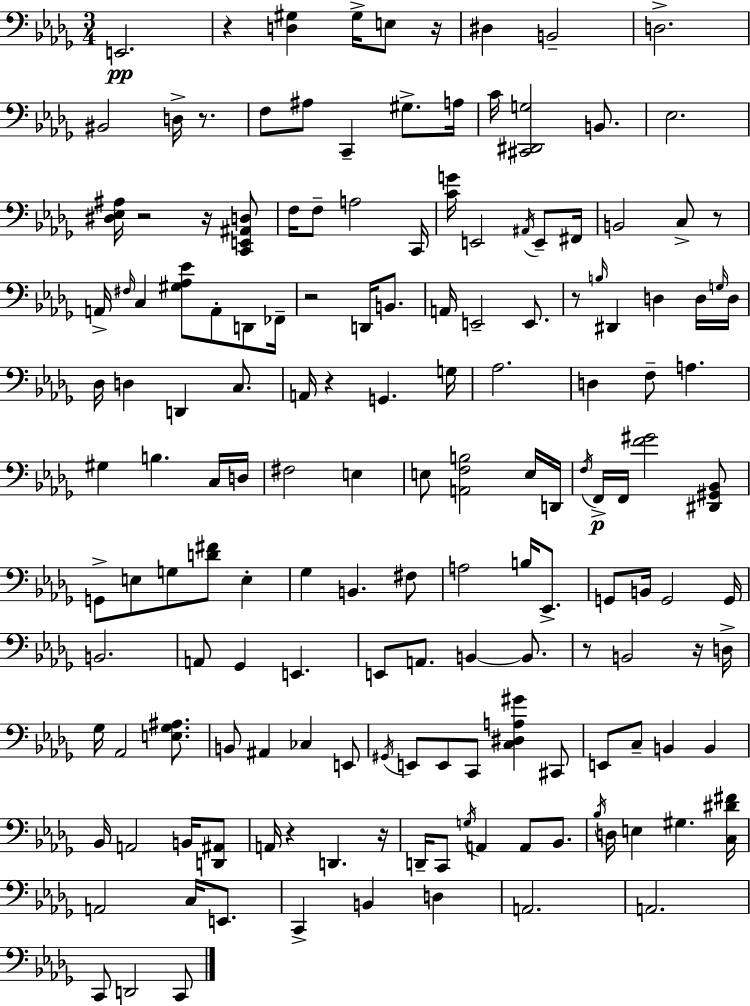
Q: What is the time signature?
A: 3/4